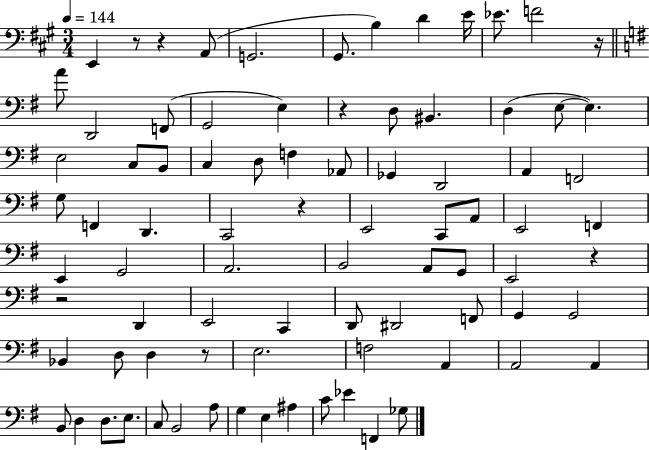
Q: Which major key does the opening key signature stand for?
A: A major